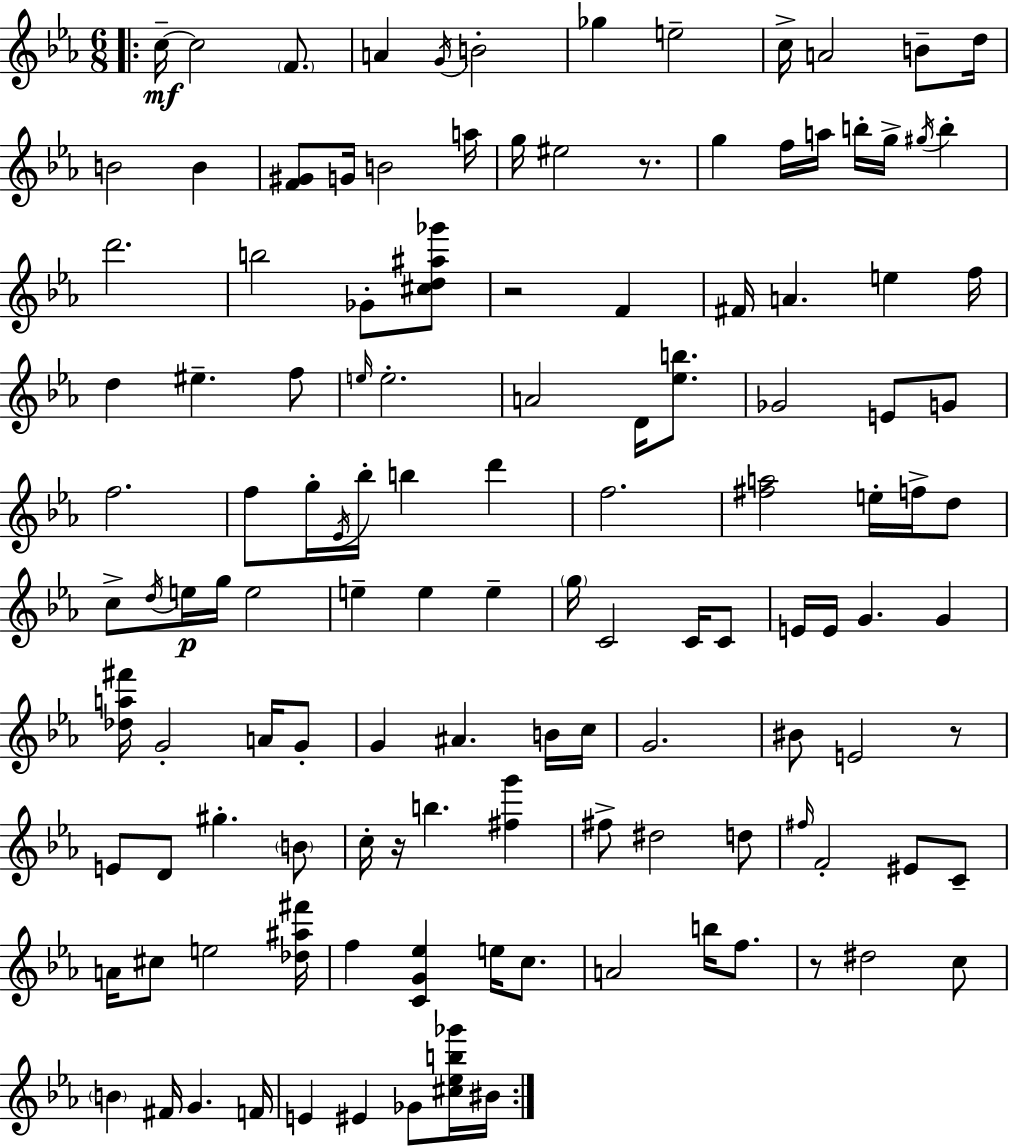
X:1
T:
M:6/8
L:1/8
K:Eb
|: !mf!!tenuto!c/2- c4 F3/2 | =A2 {/G/2} .=B4 | _g2 !tenuto!=e4 | !accent!c/2 =A4 !tenuto!=B d/2 |
=B4 =B2 | [F^G] =G/2 =B4 =a/2 | g/2 ^e4 z3/2 | g2 f/2 =a/2 .=b/2 !accent!g/2 {/^g/2} .=b2 |
d'6 | =b4 ._G [^cd^a_g'] | z4 F2 | ^F/2 =A3 =e2 =f/2 |
d2 !tenuto!^e3 f | {=e/2} .=e6 | =A4 D/2 [e=b]3/2 | _G4 =E =G |
f6 | f .g/2 {/E/2} .b/2 =b2 d'2 | f6 | [^f=a]4 .=e/2 !accent!=f/2 d |
!accent!c {/d/2} !p!=e/2 g/2 =e4 | !tenuto!=e2 =e2 !tenuto!=e2 | g/2 C4 C/2 C | =E/2 =E/2 G3 G2 |
[_d=a^f']/2 .G4 =A/2 .G | G2 ^A3 =B/2 c/2 | G6 | ^B =E4 z |
=E D .^g3 =B | .c/2 z/2 =b3 [^fg']2 | !accent!^f ^d4 =d | {^f/2} .=F4 ^E !tenuto!C |
=A/2 ^c =e4 [_d^a^f']/2 | f2 [CGe]2 =e/2 c3/2 | =A4 =b/2 f3/2 | z ^d4 c |
=B2 ^F/2 G3 =F/2 | =E2 ^E2 _G [^c_e=b_g']/2 ^B/2 :|